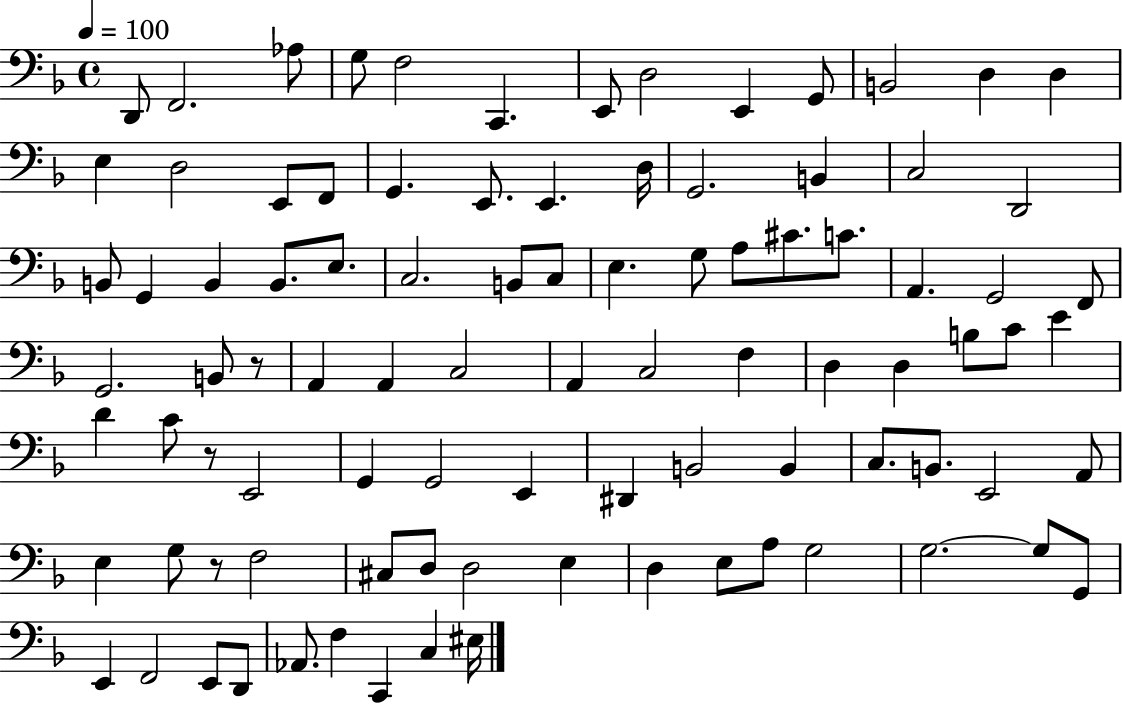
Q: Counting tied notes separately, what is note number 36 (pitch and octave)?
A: A3